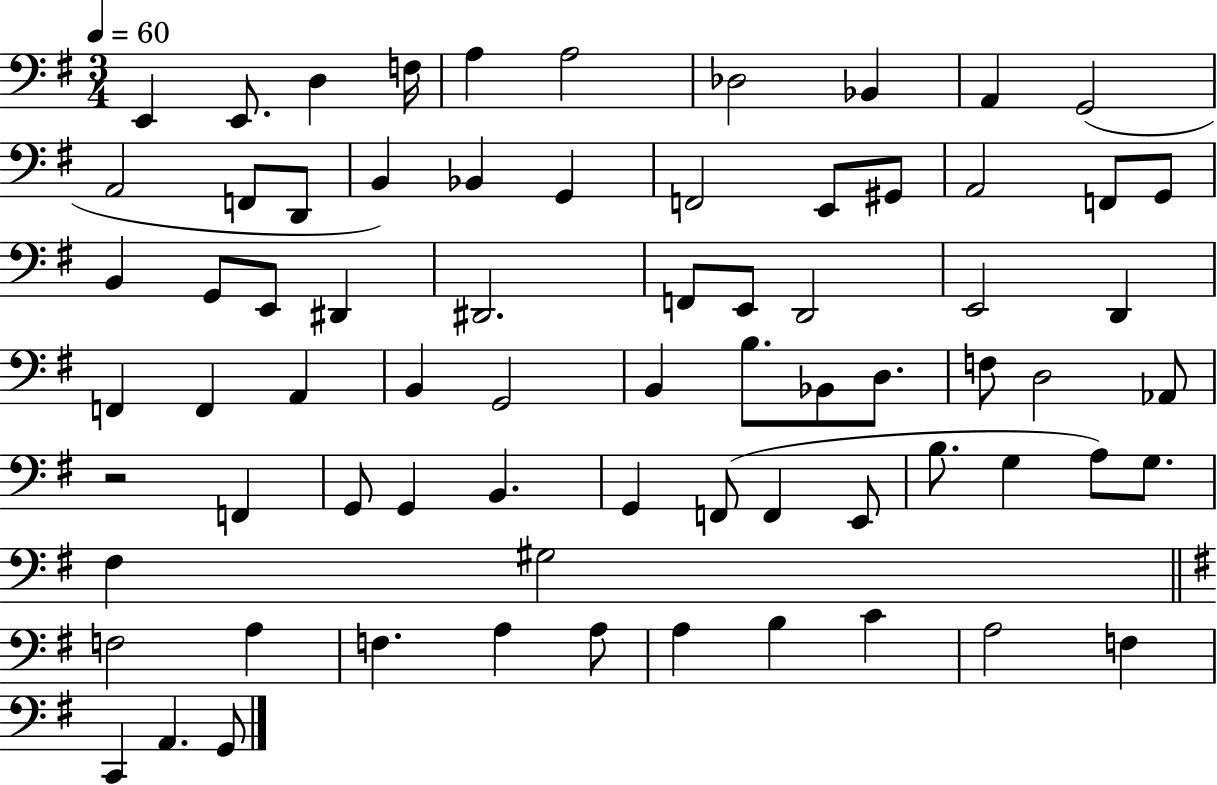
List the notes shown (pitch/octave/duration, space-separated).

E2/q E2/e. D3/q F3/s A3/q A3/h Db3/h Bb2/q A2/q G2/h A2/h F2/e D2/e B2/q Bb2/q G2/q F2/h E2/e G#2/e A2/h F2/e G2/e B2/q G2/e E2/e D#2/q D#2/h. F2/e E2/e D2/h E2/h D2/q F2/q F2/q A2/q B2/q G2/h B2/q B3/e. Bb2/e D3/e. F3/e D3/h Ab2/e R/h F2/q G2/e G2/q B2/q. G2/q F2/e F2/q E2/e B3/e. G3/q A3/e G3/e. F#3/q G#3/h F3/h A3/q F3/q. A3/q A3/e A3/q B3/q C4/q A3/h F3/q C2/q A2/q. G2/e